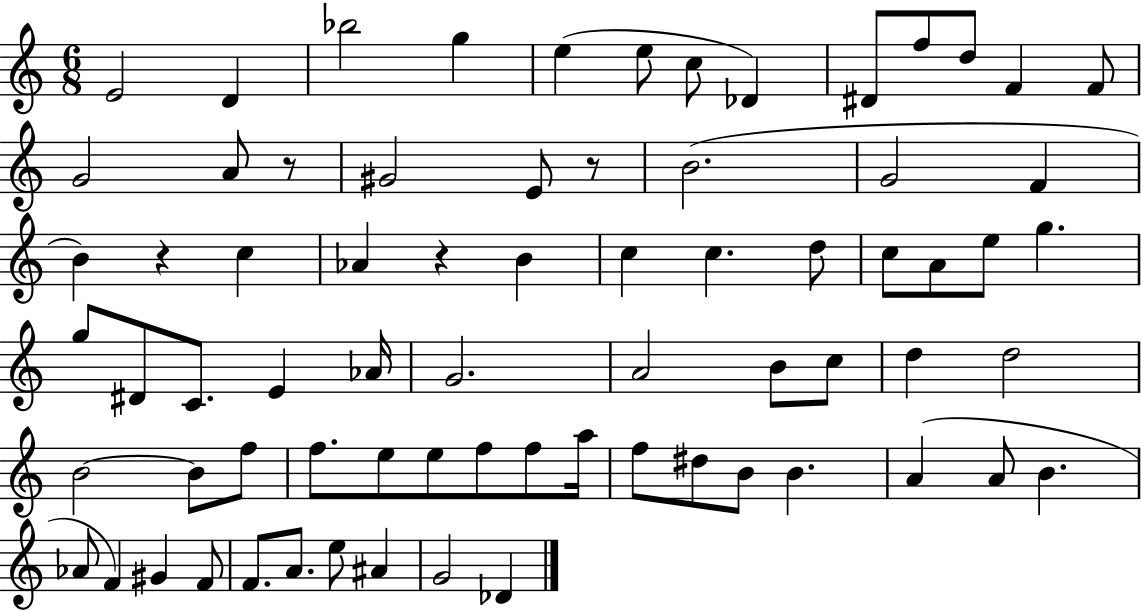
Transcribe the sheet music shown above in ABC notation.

X:1
T:
M:6/8
L:1/8
K:C
E4 D2 | _b4 g2 | (e2 e c _D2) | ^D f =d F2 F |
G4 A z | ^G4 E z | (B6 | G4 F2 |
B2) z2 c2 | _A2 z2 B2 | c2 c3 d | c A e g3 |
g ^D C3/2 E2 _A/2 | G6 | A4 B c | d2 d4 |
B4- B f | f3/2 e e f f a/2 | f ^d B B3 | (A2 A B3 |
_A F2) ^G2 F | F3/2 A3/2 e ^A2 | G4 _D2 |]